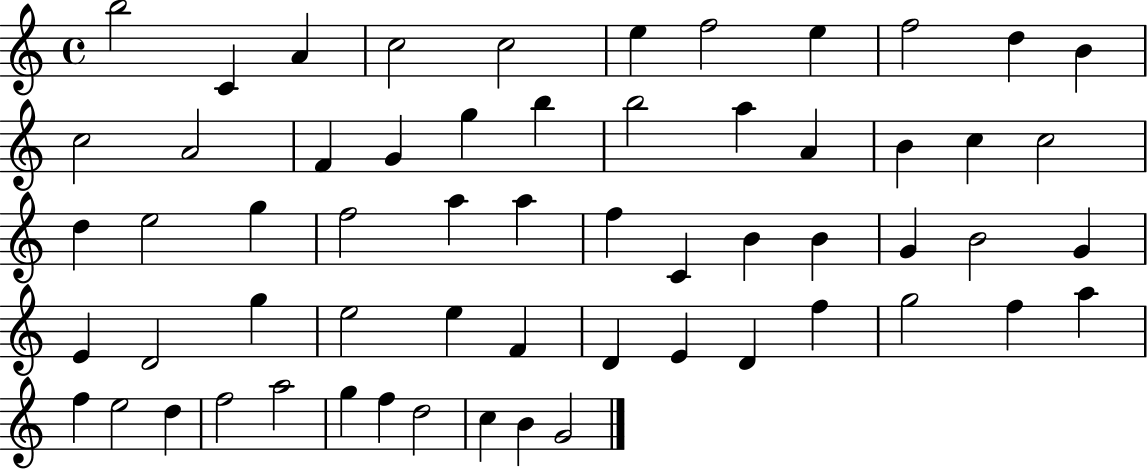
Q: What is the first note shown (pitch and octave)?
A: B5